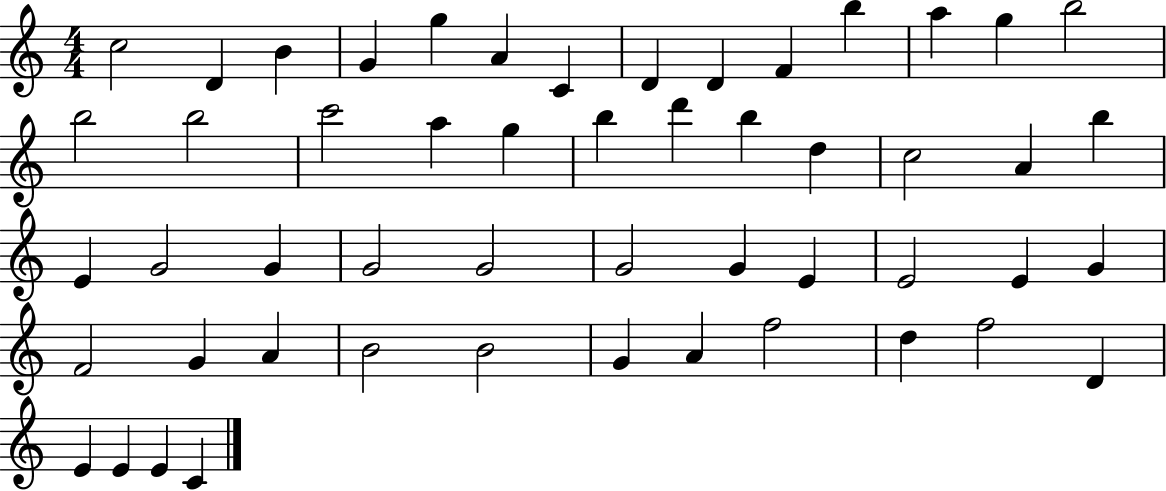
{
  \clef treble
  \numericTimeSignature
  \time 4/4
  \key c \major
  c''2 d'4 b'4 | g'4 g''4 a'4 c'4 | d'4 d'4 f'4 b''4 | a''4 g''4 b''2 | \break b''2 b''2 | c'''2 a''4 g''4 | b''4 d'''4 b''4 d''4 | c''2 a'4 b''4 | \break e'4 g'2 g'4 | g'2 g'2 | g'2 g'4 e'4 | e'2 e'4 g'4 | \break f'2 g'4 a'4 | b'2 b'2 | g'4 a'4 f''2 | d''4 f''2 d'4 | \break e'4 e'4 e'4 c'4 | \bar "|."
}